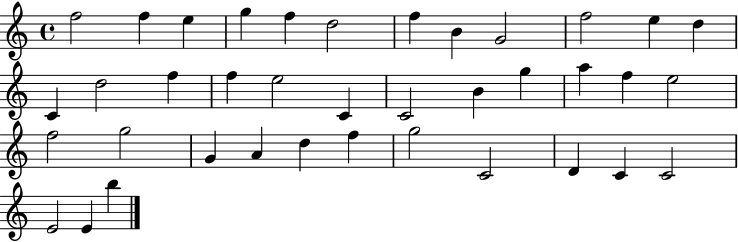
X:1
T:
M:C
L:1/8
K:C
f4 f2 e2 | g2 f2 d4 | f2 B2 G4 | f4 e2 d2 |
C2 d4 f2 | f2 e4 C2 | C4 B2 g2 | a2 f2 e4 |
f4 g4 | G2 A2 d2 f2 | g4 C4 | D2 C2 C4 |
E4 E2 b2 |]